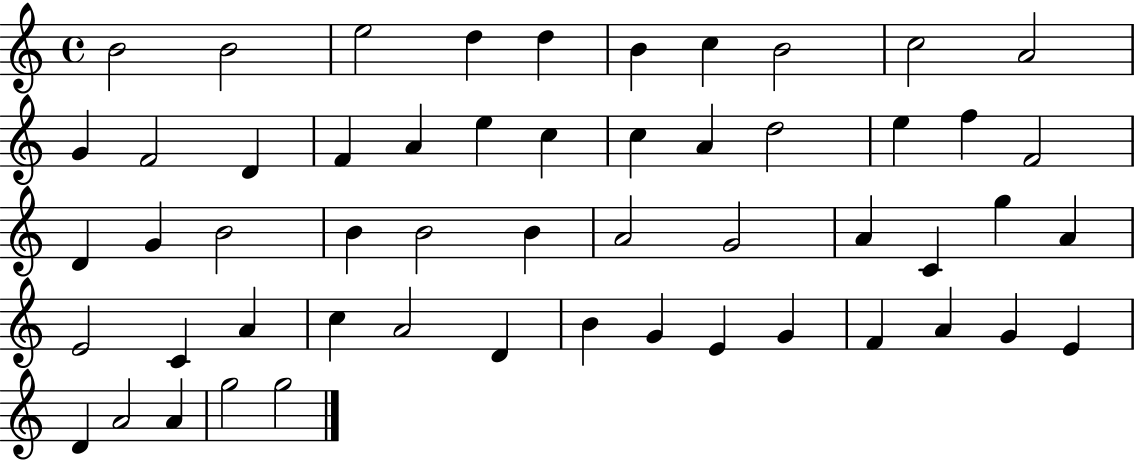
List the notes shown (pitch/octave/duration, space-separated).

B4/h B4/h E5/h D5/q D5/q B4/q C5/q B4/h C5/h A4/h G4/q F4/h D4/q F4/q A4/q E5/q C5/q C5/q A4/q D5/h E5/q F5/q F4/h D4/q G4/q B4/h B4/q B4/h B4/q A4/h G4/h A4/q C4/q G5/q A4/q E4/h C4/q A4/q C5/q A4/h D4/q B4/q G4/q E4/q G4/q F4/q A4/q G4/q E4/q D4/q A4/h A4/q G5/h G5/h